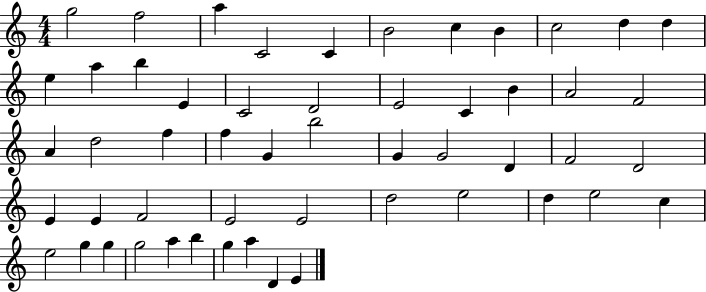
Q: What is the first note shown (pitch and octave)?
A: G5